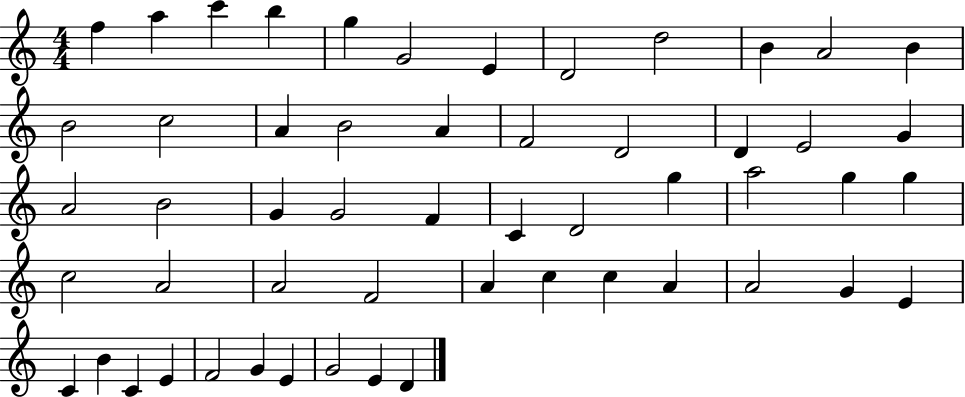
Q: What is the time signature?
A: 4/4